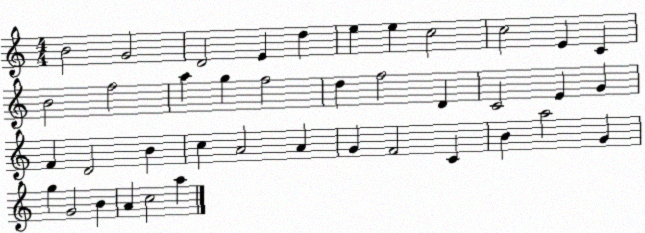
X:1
T:
M:4/4
L:1/8
K:C
B4 G4 | D4 E2 d2 | e2 e2 c4 | c4 E2 C2 |
B4 f4 | a2 g2 f4 | d2 f4 D2 | C4 E2 G2 |
F2 D4 B2 | c2 A4 A2 | G2 F4 C2 | B2 a4 G2 |
g2 G4 B2 | A2 c4 a2 |]